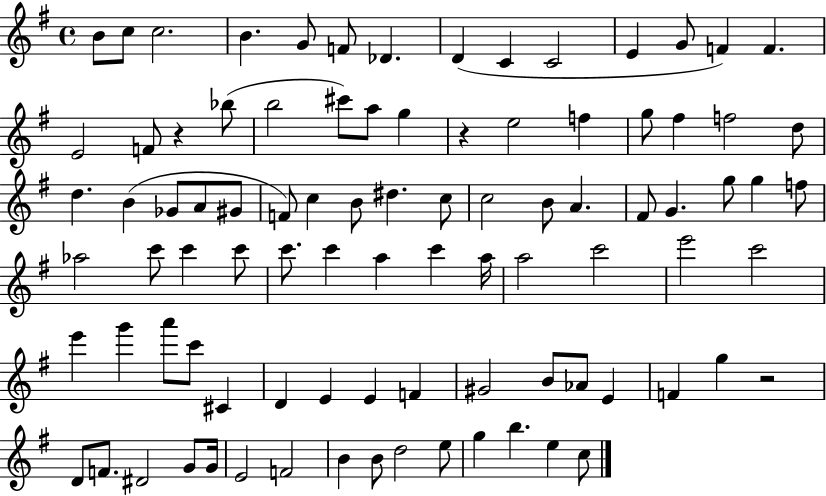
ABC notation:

X:1
T:
M:C
L:1/8
K:G
B c c6 | B3 G =F _D3 | (D2 C2 C4 | E2 G =F2) =F3 |
E4 =F z2 (_b | b4 ^c') a g2 | z2 e4 =f2 | g f2 =f4 d |
d3 (B2 _G A ^G | =F) c2 B ^d3 c | c4 B A3 | F G3 g g2 =f |
_a4 c' c'2 c' | c'3/2 c'2 a2 c'2 a/2 | a4 c'4 | e'4 c'4 |
e'2 g'2 a' c' ^C2 | D2 E2 E2 =F2 | ^G4 B _A E2 | =F2 g2 z4 |
D =F3/2 ^D4 G G/2 | E4 =F4 | B2 B d4 e | g2 b3 e2 c |]